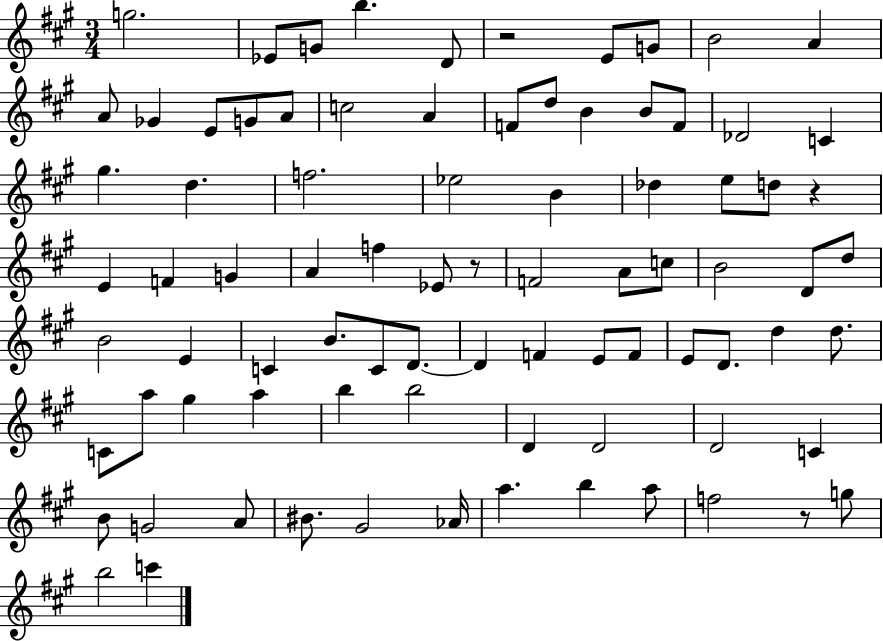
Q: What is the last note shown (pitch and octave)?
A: C6